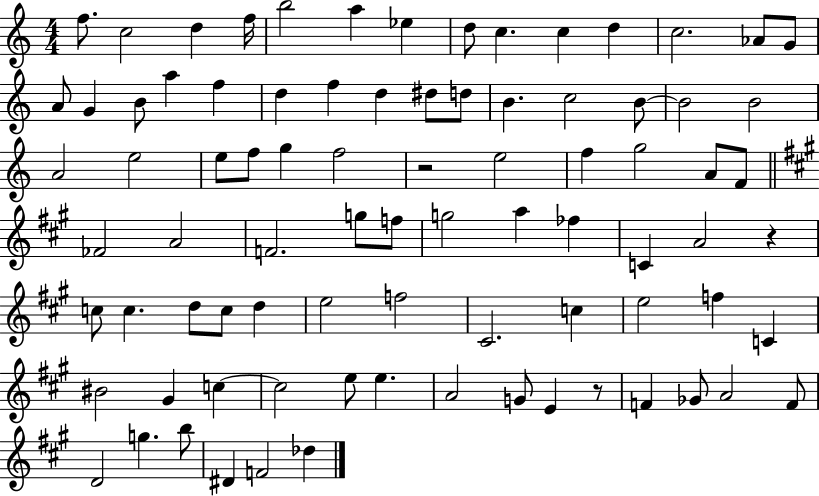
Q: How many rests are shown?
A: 3